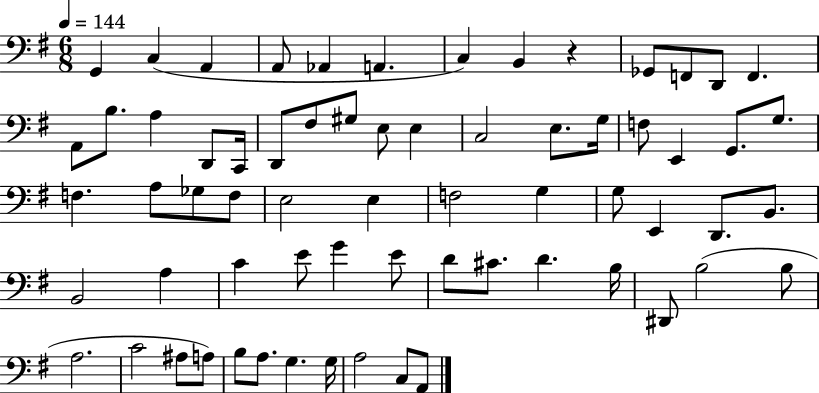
X:1
T:
M:6/8
L:1/8
Q:1/4=144
K:G clef=bass
G,,2 (C,2 A,,2 | A,, _A,,2 =A,,3 | C,2) B,,2 z2 | _G,, =F,, D,, =F,,3 |
A,, B,3/2 A,2 D,, C,,/2 | D,, F, ^G, E, E,2 | C,4 E,3/2 G,/2 | =F, E,,2 G,,3/2 G,3/2 |
=F,3 A, _G, =F, | E,4 E,2 | =F,4 G,2 | G, E,,2 D,,3/2 B,,3/2 |
B,,4 A,2 | C2 E G2 E | D ^C3/2 D3 B,/2 | ^D,, (B,4 B, |
A,6 | C4 ^A, =A,) | B, A,3/2 G,3 G,/2 | A,4 C, A,, |]